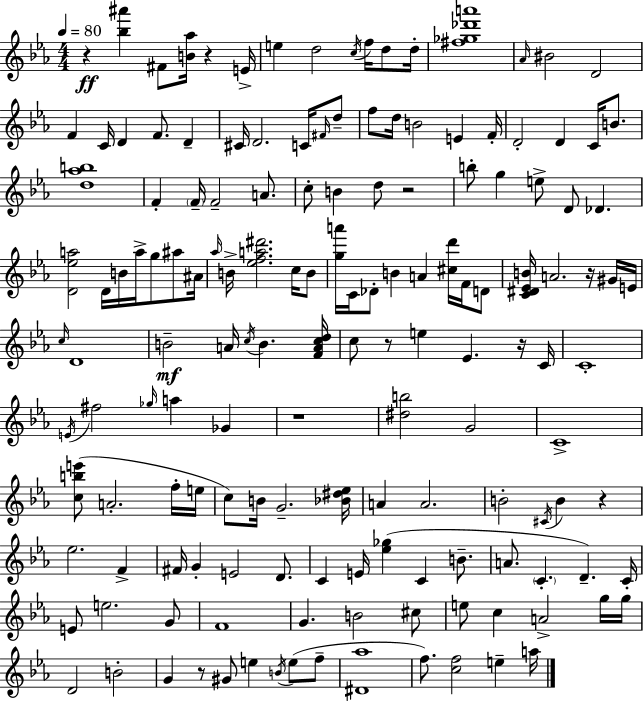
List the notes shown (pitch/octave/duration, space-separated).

R/q [Bb5,A#6]/q F#4/e [B4,Ab5]/s R/q E4/s E5/q D5/h {C5/s} F5/s D5/e D5/s [F#5,Gb5,Db6,A6]/w {Ab4/s} B#4/h D4/h F4/q C4/s D4/q F4/e. D4/q C#4/s D4/h. C4/s {F#4/s} D5/e F5/e D5/s B4/h E4/q F4/s D4/h D4/q C4/s B4/e. [D5,Ab5,B5]/w F4/q F4/s F4/h A4/e. C5/e B4/q D5/e R/h B5/e G5/q E5/e D4/e Db4/q. [D4,Eb5,A5]/h D4/s B4/s A5/s G5/e A#5/e A#4/s {Ab5/s} B4/s [Eb5,F5,A5,D#6]/h. C5/s B4/e [G5,A6]/s C4/s Db4/e B4/q A4/q [C#5,D6]/s F4/s D4/e [C4,D#4,Eb4,B4]/s A4/h. R/s G#4/s E4/s {C5/s} D4/w B4/h A4/s {C5/s} B4/q. [F4,A4,C5,D5]/s C5/e R/e E5/q Eb4/q. R/s C4/s C4/w {E4/s} F#5/h {Gb5/s} A5/q Gb4/q R/w [D#5,B5]/h G4/h C4/w [C5,B5,E6]/e A4/h. F5/s E5/s C5/e B4/s G4/h. [Bb4,D#5,Eb5]/s A4/q A4/h. B4/h {C#4/s} B4/q R/q Eb5/h. F4/q F#4/s G4/q E4/h D4/e. C4/q E4/s [Eb5,Gb5]/q C4/q B4/e. A4/e. C4/q. D4/q. C4/s E4/e E5/h. G4/e F4/w G4/q. B4/h C#5/e E5/e C5/q A4/h G5/s G5/s D4/h B4/h G4/q R/e G#4/e E5/q {B4/s} E5/e F5/e [D#4,Ab5]/w F5/e. [C5,F5]/h E5/q A5/s